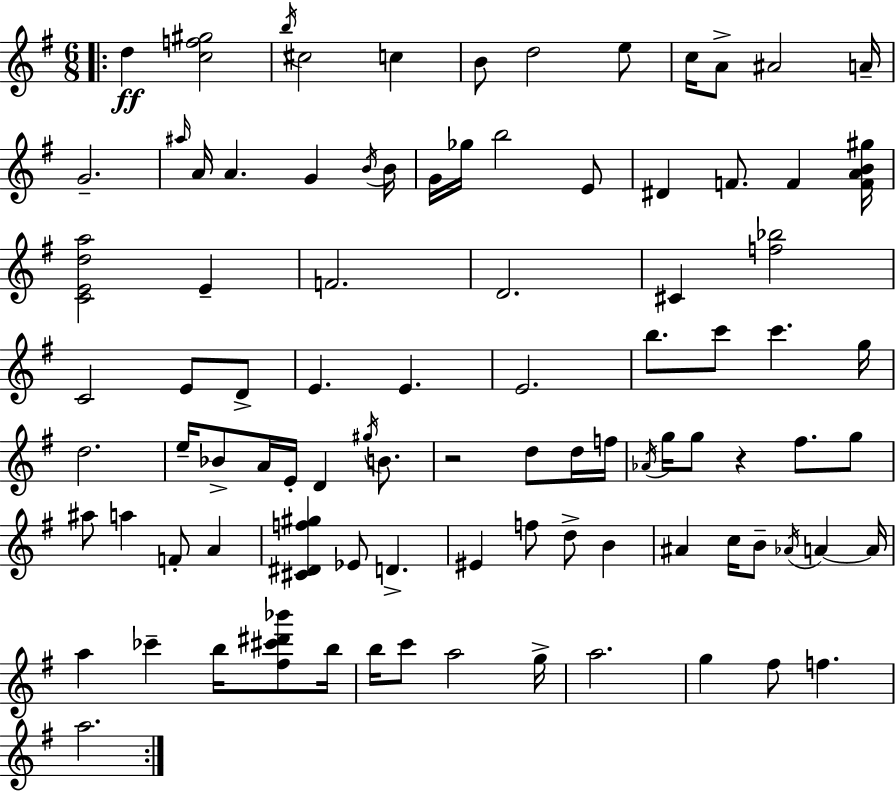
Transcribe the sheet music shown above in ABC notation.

X:1
T:
M:6/8
L:1/8
K:G
|: !ff!d2 [c=f^g]4 | {/b/2} ^c4 =c2 | B d4 e | c/2 !accent!A ^A4 !tenuto!=A/2 |
!tenuto!G6 | {^a/2} =A/2 =A3 G2 {/B/2} B/2 | G/2 _g/2 b4 E | ^D2 =F3/2 =F2 [=FAB^g]/2 |
[CEda]4 !tenuto!E2 | =F6 | D6 | ^C2 [=f_b]4 |
C4 E !accent!D | E3 E3 | E6 | b3/2 c' c'3 g/2 |
d6 | !tenuto!e/2 !accent!_B A/2 .E/2 D2 {/^g/2} =B3/2 | z4 d d/2 =f/2 | {/_A/2} g/2 g z2 f3/2 g |
^a =a2 .=F =A2 | [^C^D=f^g]2 _E !accent!=D3 | ^E2 =f !accent!d B2 | ^A2 c/2 !tenuto!B {/_A/2} =A2- =A/2 |
a2 !tenuto!_c'2 b/2 [f^c'^d'_b'] =b/2 | b/2 c' a4 !accent!g/2 | a6 | g2 f =f3 |
a6 :|